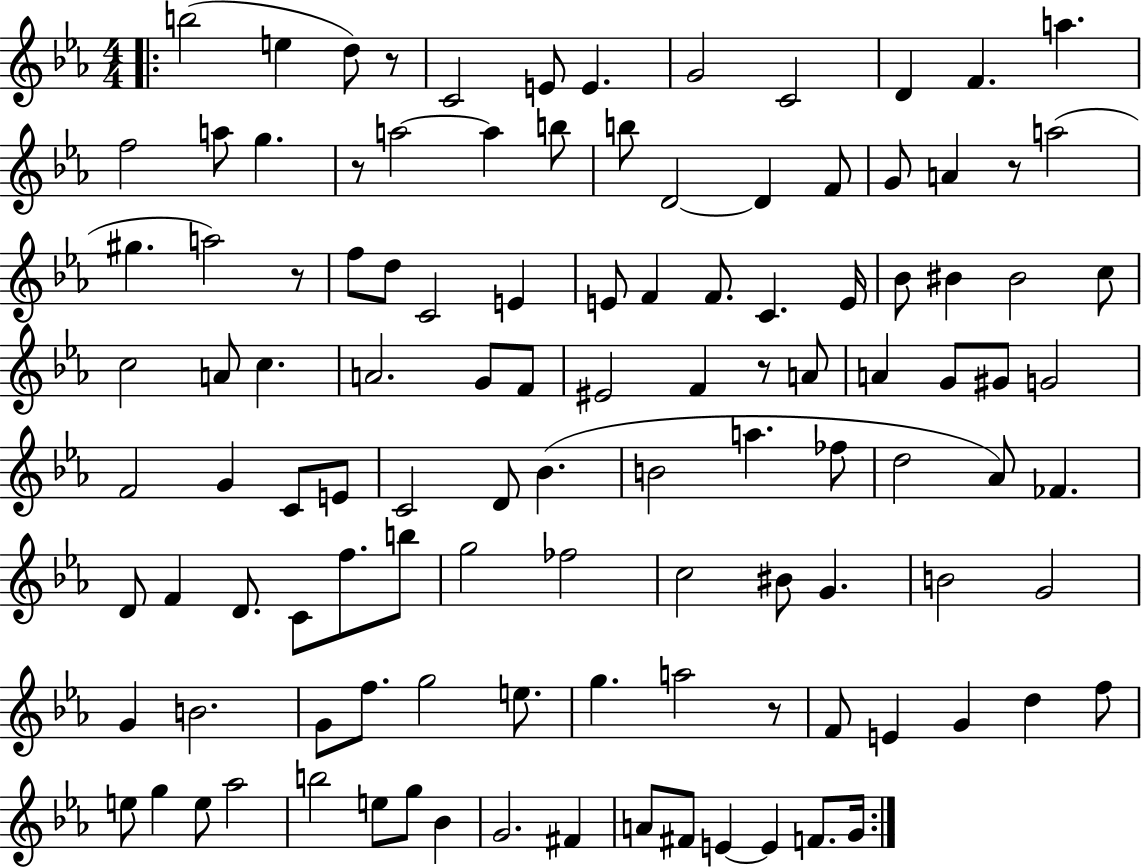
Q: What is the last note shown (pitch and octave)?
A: G4